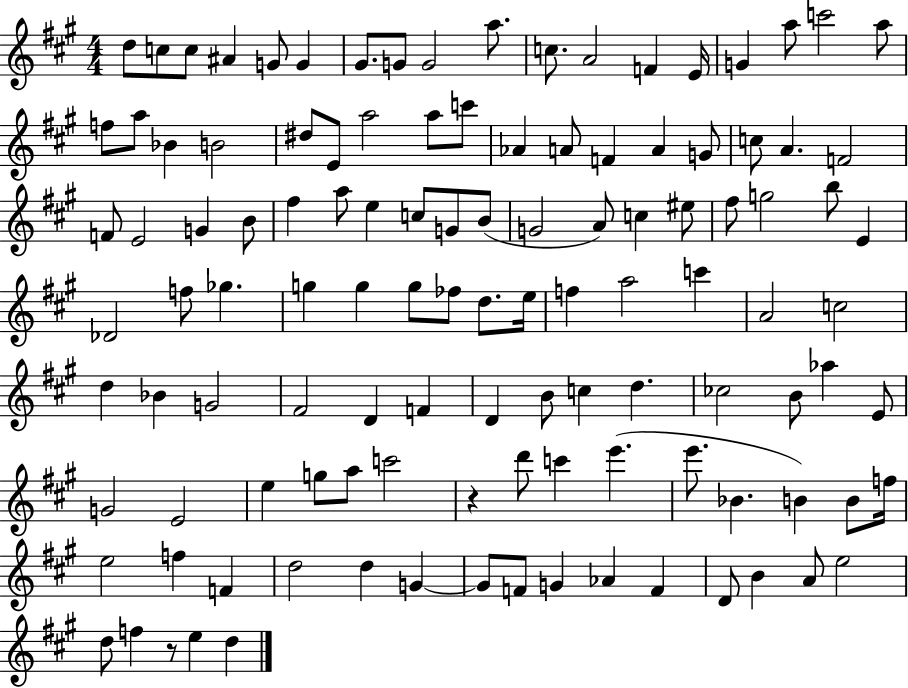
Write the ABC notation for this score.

X:1
T:
M:4/4
L:1/8
K:A
d =c =c ^A2 =G =G2 | G3/2 =G =G4 a3/2 | =c3/2 A4 =F2 E/2 | =G2 a =c'4 a |
=f a _B2 =B4 | ^d E a4 a =c' | _A2 =A =F2 =A2 =G | =c A3 =F4 |
=F E4 =G2 B | f2 a e2 =c =G (B | =G4 A) =c2 ^e | f =g4 b E2 |
_D4 =f _g3 | =g2 =g2 =g _f d3/2 e/2 | =f2 a4 =c'2 | A4 =c4 |
d2 _B2 =G4 | F4 D2 =F2 | D2 B =c2 d3 | _c4 B _a2 E |
=G4 E4 | e2 =g a =c'4 | z2 d' =c'2 (e'3 | e'3/2 _B3 =B2) =B =f/2 |
e4 =f2 =F2 | d4 d2 =G2- | =G =F =G2 _A2 =F2 | D B2 A e4 |
d =f2 z e2 d2 |]